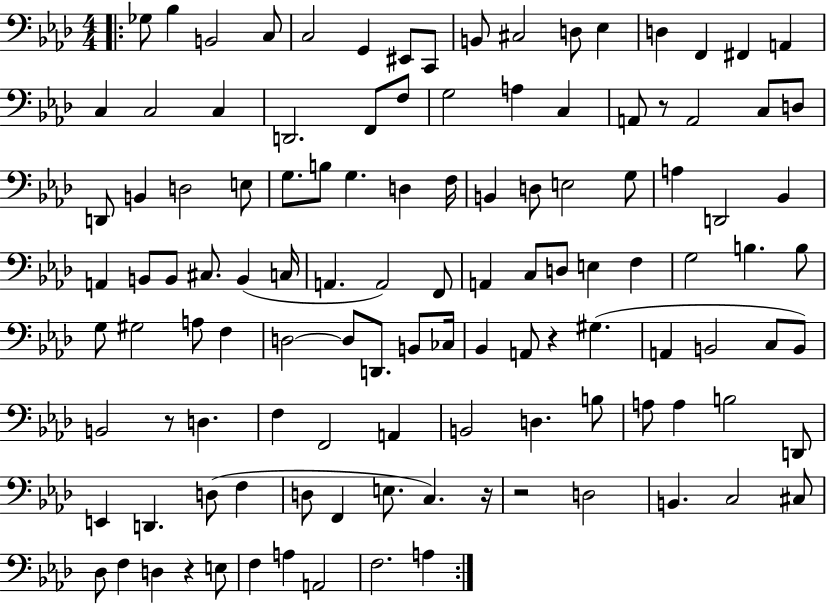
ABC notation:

X:1
T:
M:4/4
L:1/8
K:Ab clef=bass
|: _G, B,2 =B,,4 C, | C,4 G,,2 ^E,, C,, | =B,, ^C,4 =D, E,2 | =D,2 F,,2 ^F,,2 =A,,2 |
C,2 C,4 C,2 | =D,,6 F,, F, | G,4 =A,2 C,2 | =A,, z =A,,4 C, =D, |
=D,, =B,,2 =D,4 =E, | G,3/2 =B, G,3 =D,2 F,/2 | =B,,2 =D, =E,4 G, | =A,2 =D,,4 B,,2 |
=A,,2 =B,, =B,, ^C,3/2 (=B,,2 =C,/2 | =A,,3 =A,,4) F,, | =A,,2 C, =D, =E,2 F,2 | G,4 =B,3 =B, |
G, ^G,4 =A, F,2 | =D,4- =D, =D,,3/2 =B,, _C,/2 | B,,2 =A,, z2 (^G,3 | =A,,2 =B,,4 C, =B,,) |
=B,,4 z =D,3 | F,2 F,,4 =A,,2 | =B,,4 =D,3 =B, | =A, =A,2 =B,4 =D,, |
=E,,2 =D,,3 (=D, F,2 | =D, F,,2 =E,3/2 C,3) z/2 | z4 =D,4 | =B,,3 C,4 ^C, |
D, F,2 =D,2 z2 =E, | F,2 =A,2 =A,,4 | F,6 =A,2 :|